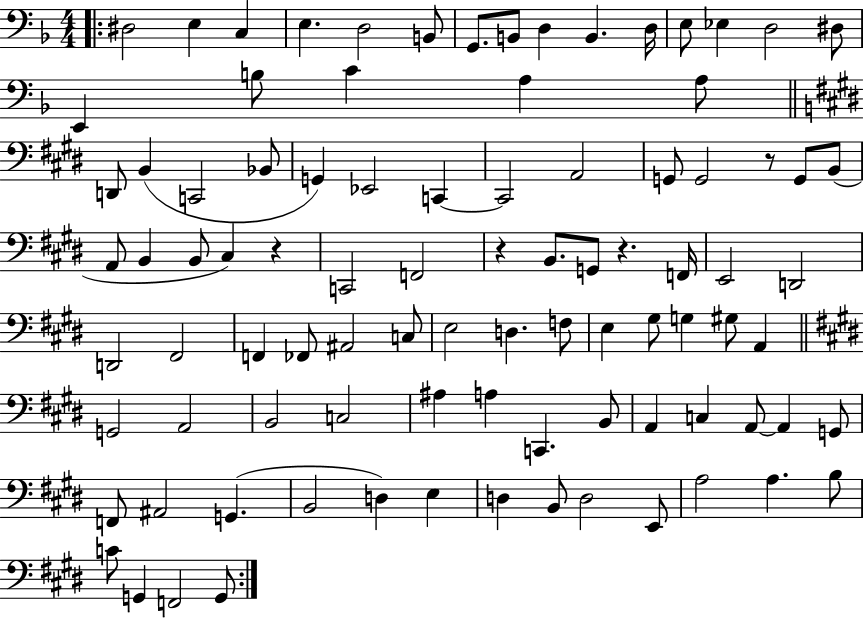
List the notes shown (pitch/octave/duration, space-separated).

D#3/h E3/q C3/q E3/q. D3/h B2/e G2/e. B2/e D3/q B2/q. D3/s E3/e Eb3/q D3/h D#3/e E2/q B3/e C4/q A3/q A3/e D2/e B2/q C2/h Bb2/e G2/q Eb2/h C2/q C2/h A2/h G2/e G2/h R/e G2/e B2/e A2/e B2/q B2/e C#3/q R/q C2/h F2/h R/q B2/e. G2/e R/q. F2/s E2/h D2/h D2/h F#2/h F2/q Fb2/e A#2/h C3/e E3/h D3/q. F3/e E3/q G#3/e G3/q G#3/e A2/q G2/h A2/h B2/h C3/h A#3/q A3/q C2/q. B2/e A2/q C3/q A2/e A2/q G2/e F2/e A#2/h G2/q. B2/h D3/q E3/q D3/q B2/e D3/h E2/e A3/h A3/q. B3/e C4/e G2/q F2/h G2/e